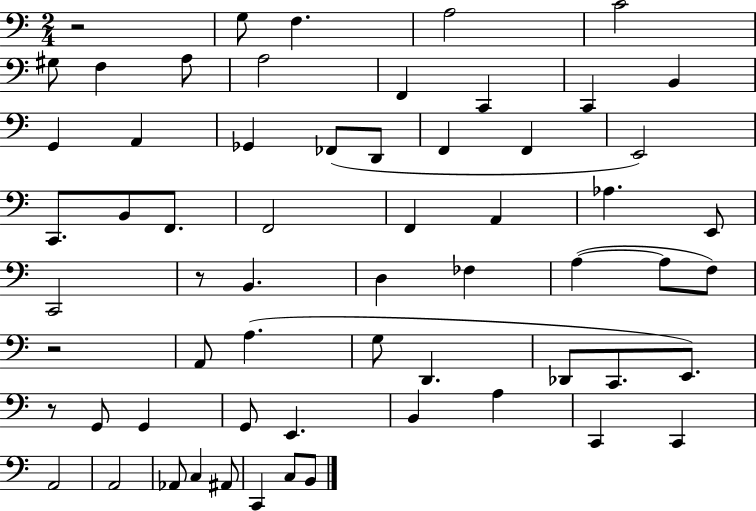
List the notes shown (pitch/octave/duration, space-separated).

R/h G3/e F3/q. A3/h C4/h G#3/e F3/q A3/e A3/h F2/q C2/q C2/q B2/q G2/q A2/q Gb2/q Fb2/e D2/e F2/q F2/q E2/h C2/e. B2/e F2/e. F2/h F2/q A2/q Ab3/q. E2/e C2/h R/e B2/q. D3/q Fb3/q A3/q A3/e F3/e R/h A2/e A3/q. G3/e D2/q. Db2/e C2/e. E2/e. R/e G2/e G2/q G2/e E2/q. B2/q A3/q C2/q C2/q A2/h A2/h Ab2/e C3/q A#2/e C2/q C3/e B2/e